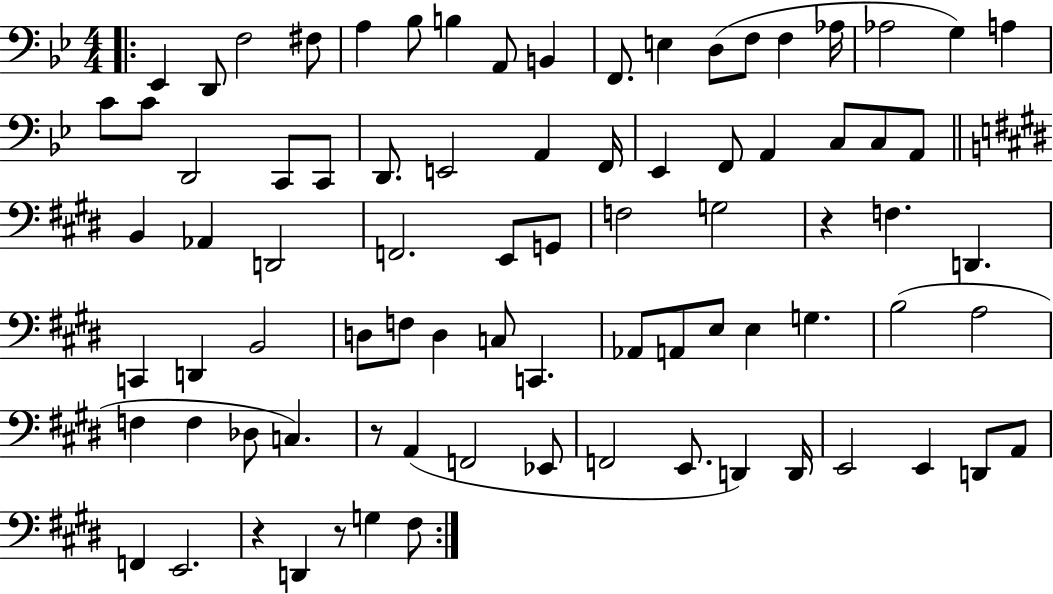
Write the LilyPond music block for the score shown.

{
  \clef bass
  \numericTimeSignature
  \time 4/4
  \key bes \major
  \repeat volta 2 { \bar ".|:" ees,4 d,8 f2 fis8 | a4 bes8 b4 a,8 b,4 | f,8. e4 d8( f8 f4 aes16 | aes2 g4) a4 | \break c'8 c'8 d,2 c,8 c,8 | d,8. e,2 a,4 f,16 | ees,4 f,8 a,4 c8 c8 a,8 | \bar "||" \break \key e \major b,4 aes,4 d,2 | f,2. e,8 g,8 | f2 g2 | r4 f4. d,4. | \break c,4 d,4 b,2 | d8 f8 d4 c8 c,4. | aes,8 a,8 e8 e4 g4. | b2( a2 | \break f4 f4 des8 c4.) | r8 a,4( f,2 ees,8 | f,2 e,8. d,4) d,16 | e,2 e,4 d,8 a,8 | \break f,4 e,2. | r4 d,4 r8 g4 fis8 | }
}